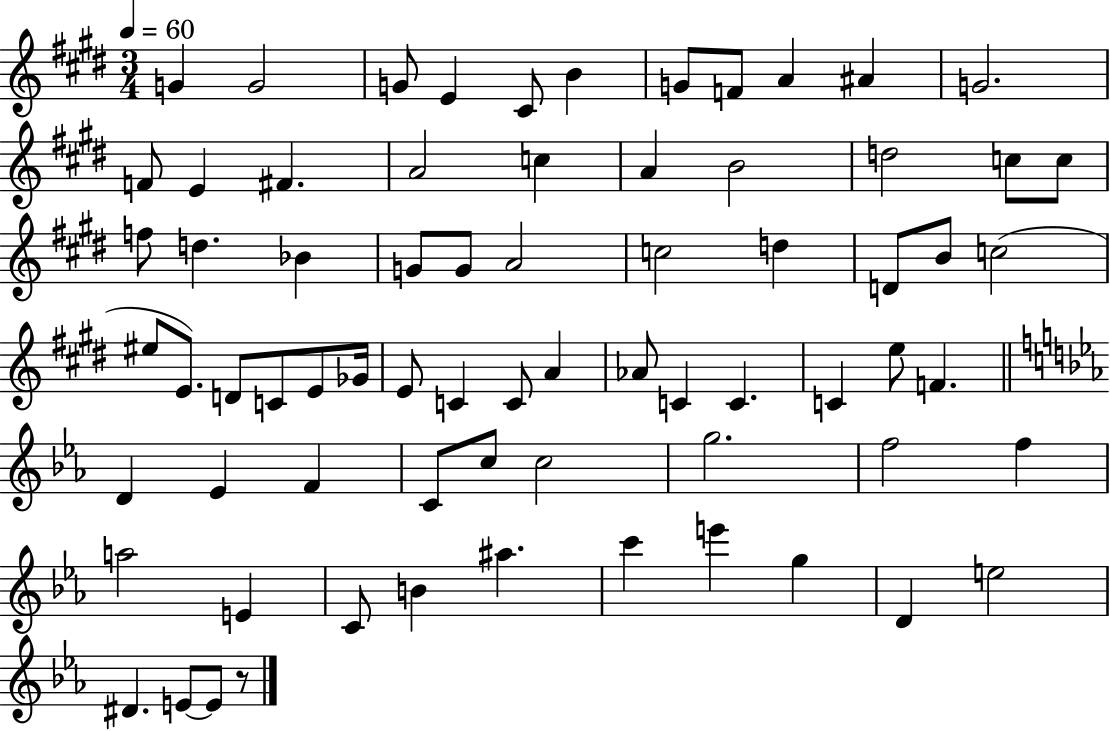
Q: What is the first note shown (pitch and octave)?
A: G4